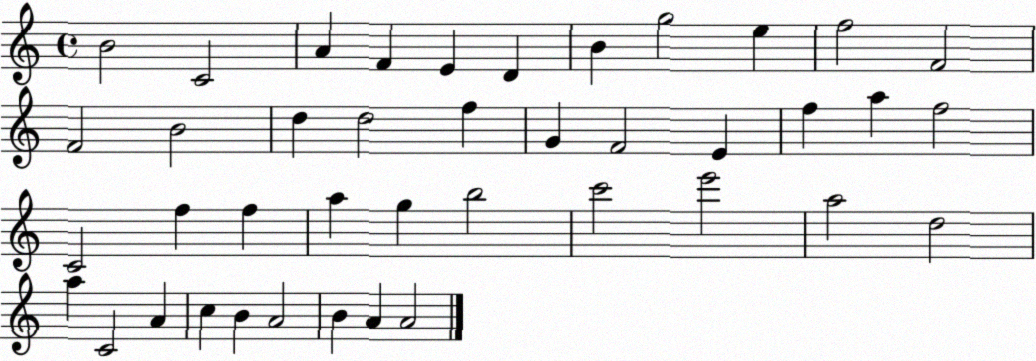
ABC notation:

X:1
T:
M:C
L:1/8
K:C
B4 C4 | A2 F2 E2 D2 | B2 g4 e2 | f4 F4 |
F4 B4 | d2 d4 f2 | G2 F4 E2 | f2 a2 f4 |
C4 f2 f2 | a2 g2 b4 | c'4 e'4 | a4 d4 |
a2 C4 A2 | c2 B2 A4 | B2 A2 A4 |]